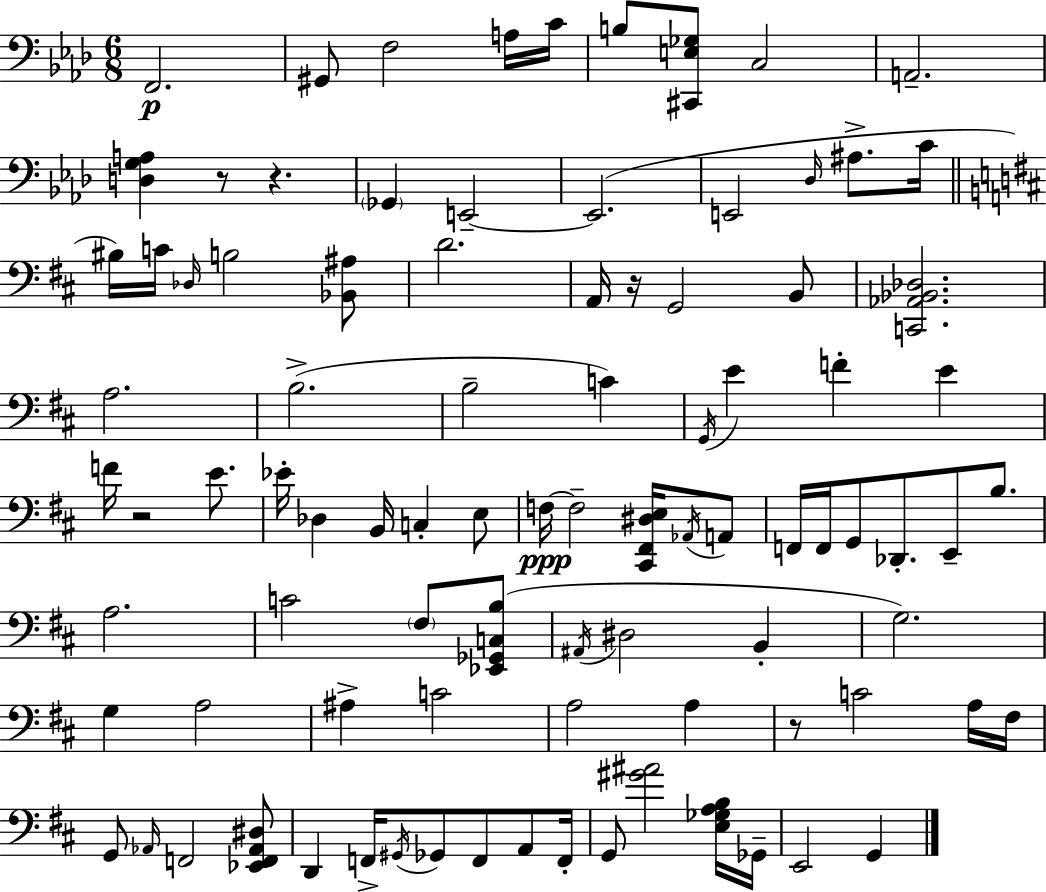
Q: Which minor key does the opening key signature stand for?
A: F minor